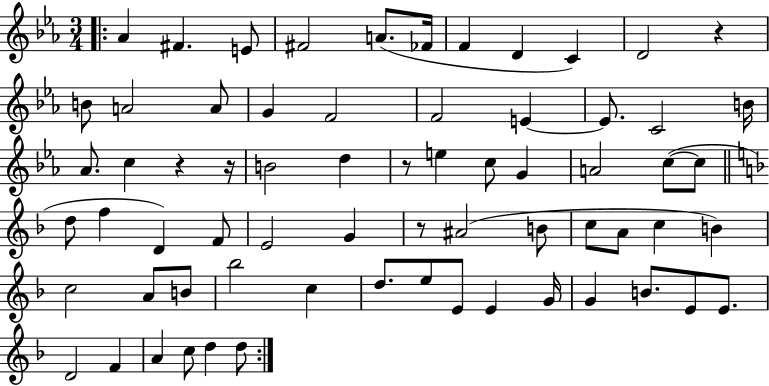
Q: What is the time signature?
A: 3/4